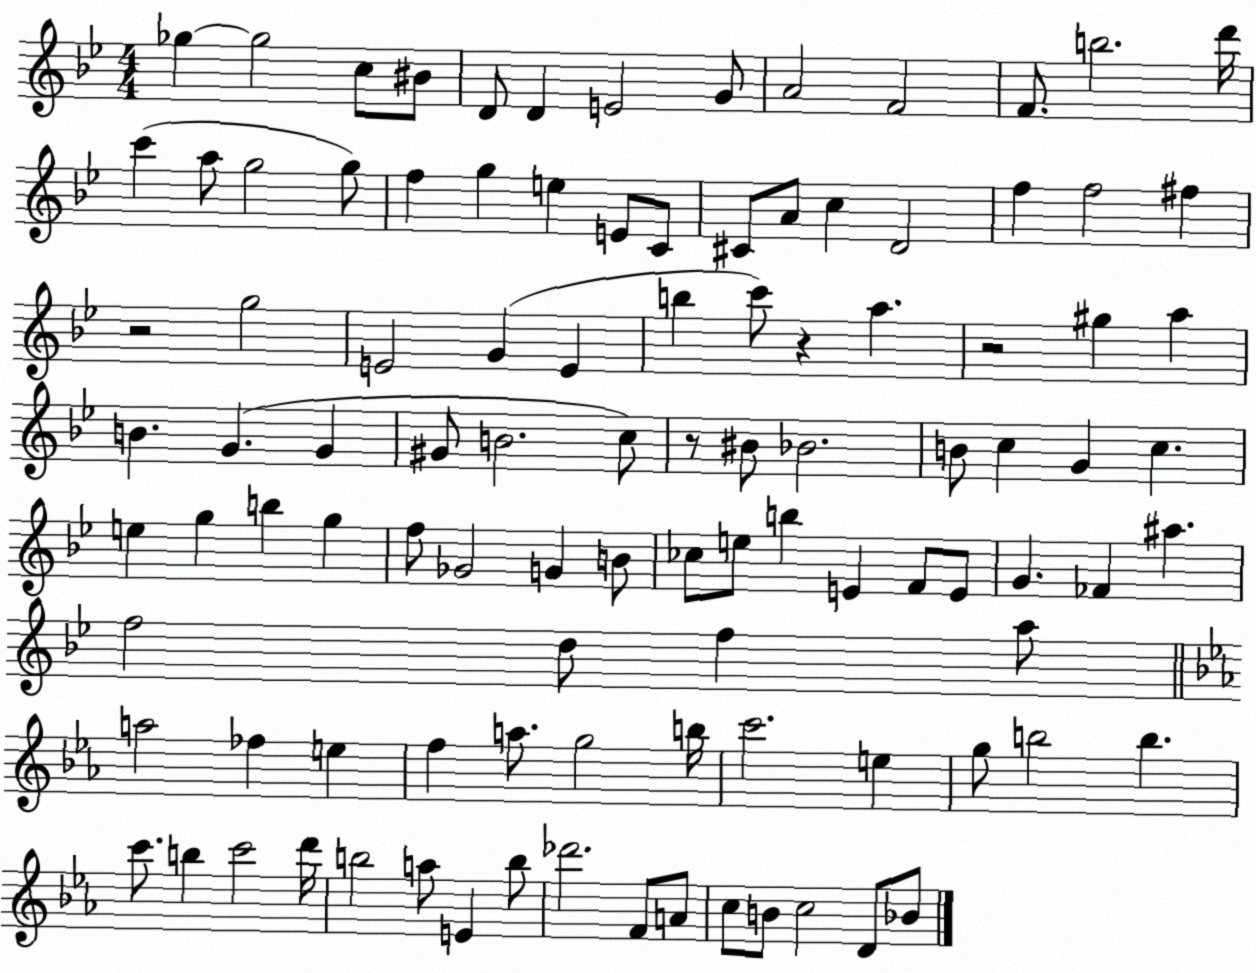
X:1
T:
M:4/4
L:1/8
K:Bb
_g2- _g4 c ^B | D D2 =E4 G | A4 F4 | F3/2 =b6 d'/2 |
(c'2 a g4 g) | f2 g2 =e2 =E C | ^C A =c2 D4 | f2 f4 ^f2 |
z4 g4 | =E4 (G2 =E2 | =b2 c') z2 a3 | z4 ^g2 a2 |
=B3 (G3 G2 | ^G =B6 c) | z ^B _B6 | =B c2 G2 c3 |
=e2 g2 =b2 g2 | f _G4 =G2 =B | _c =e =b2 =E2 F =E | G3 _F2 ^a3 |
f4 d f2 a ||
K:Eb
=a4 _f2 =e2 | f2 =a3/2 g4 =b/2 | c'6 =e2 | g =b4 =b3 |
c'3/2 =b2 c'4 d'/2 | =b4 =a =E2 =b | _d'6 F =A | c =B c4 D _B |]